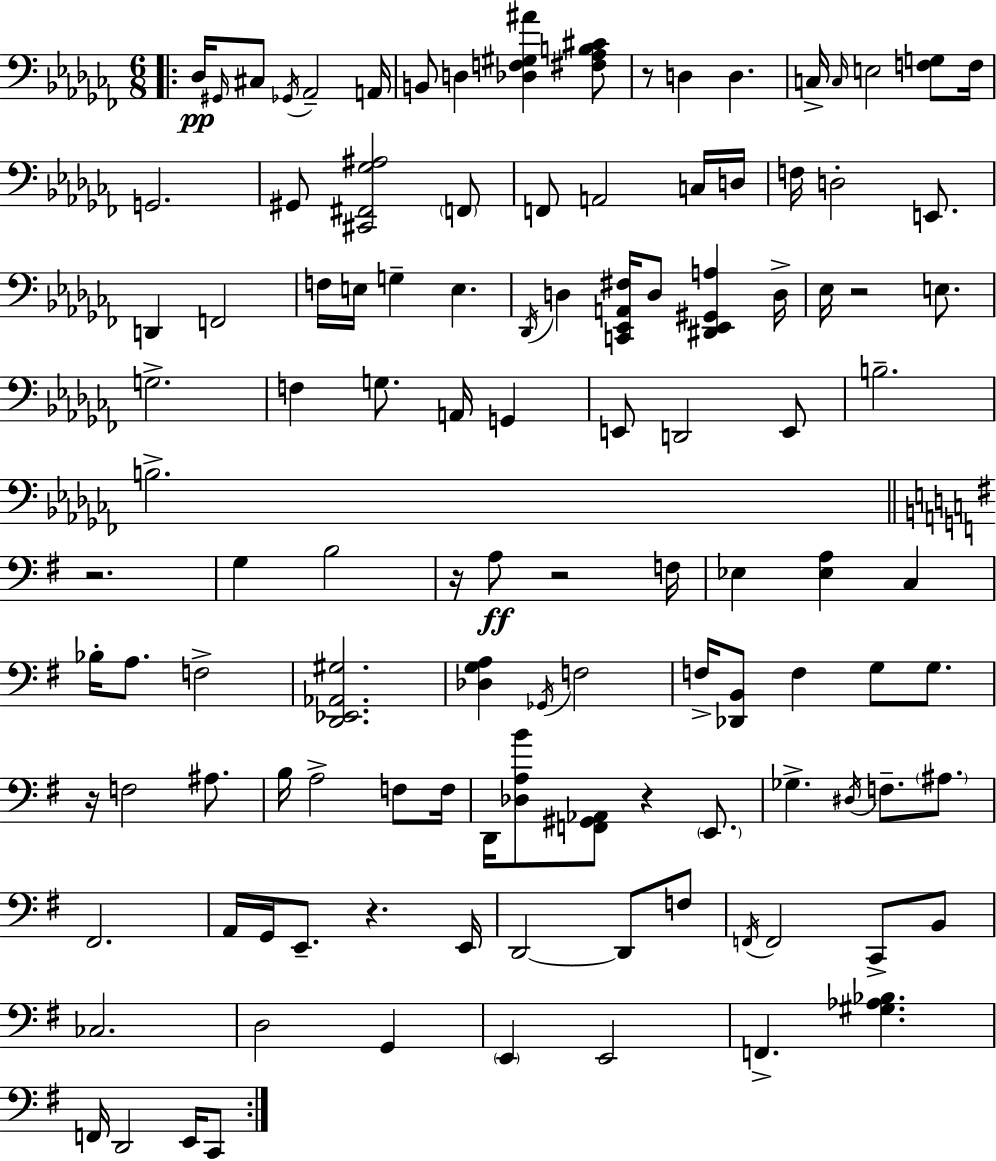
{
  \clef bass
  \numericTimeSignature
  \time 6/8
  \key aes \minor
  \repeat volta 2 { \bar ".|:" des16\pp \grace { gis,16 } cis8 \acciaccatura { ges,16 } aes,2-- a,16 | b,8 d4 <des f gis ais'>4 <fis aes b cis'>8 | r8 d4 d4. | c16-> \grace { c16 } e2 <f g>8 f16 | \break g,2. | gis,8 <cis, fis, ges ais>2 \parenthesize f,8 | f,8 a,2 c16 d16 | f16 d2-. e,8. | \break d,4 f,2 | f16 e16 g4-- e4. | \acciaccatura { des,16 } d4 <c, ees, a, fis>16 d8 <dis, ees, gis, a>4 d16-> | ees16 r2 e8. | \break g2.-> | f4 g8. a,16 g,4 | e,8 d,2 e,8 | b2.-- | \break b2.-> | \bar "||" \break \key e \minor r2. | g4 b2 | r16 a8\ff r2 f16 | ees4 <ees a>4 c4 | \break bes16-. a8. f2-> | <d, ees, aes, gis>2. | <des g a>4 \acciaccatura { ges,16 } f2 | f16-> <des, b,>8 f4 g8 g8. | \break r16 f2 ais8. | b16 a2-> f8 f16 | d,16 <des a b'>8 <f, gis, aes,>8 r4 \parenthesize e,8. | ges4.-> \acciaccatura { dis16 } f8.-- \parenthesize ais8. | \break fis,2. | a,16 g,16 e,8.-- r4. e,16 | d,2~ d,8 f8 | \acciaccatura { f,16 } f,2 c,8-> b,8 | \break ces2. | d2 g,4 | \parenthesize e,4 e,2 | f,4.-> <gis aes bes>4. | \break f,16 d,2 e,16 c,8 | }
}